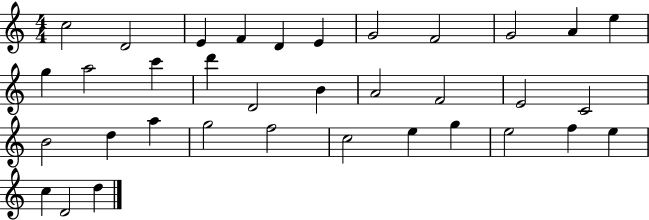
C5/h D4/h E4/q F4/q D4/q E4/q G4/h F4/h G4/h A4/q E5/q G5/q A5/h C6/q D6/q D4/h B4/q A4/h F4/h E4/h C4/h B4/h D5/q A5/q G5/h F5/h C5/h E5/q G5/q E5/h F5/q E5/q C5/q D4/h D5/q